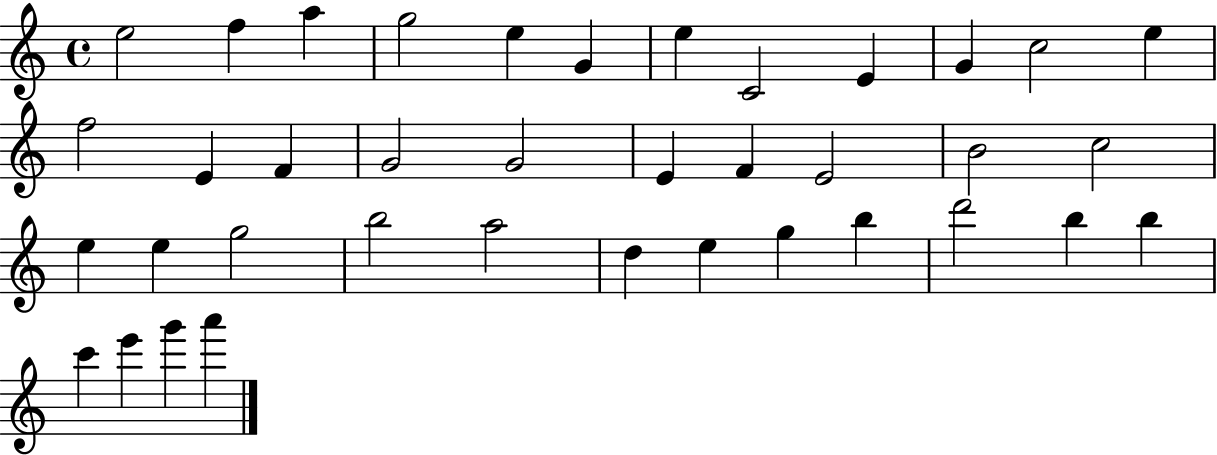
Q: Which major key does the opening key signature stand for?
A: C major